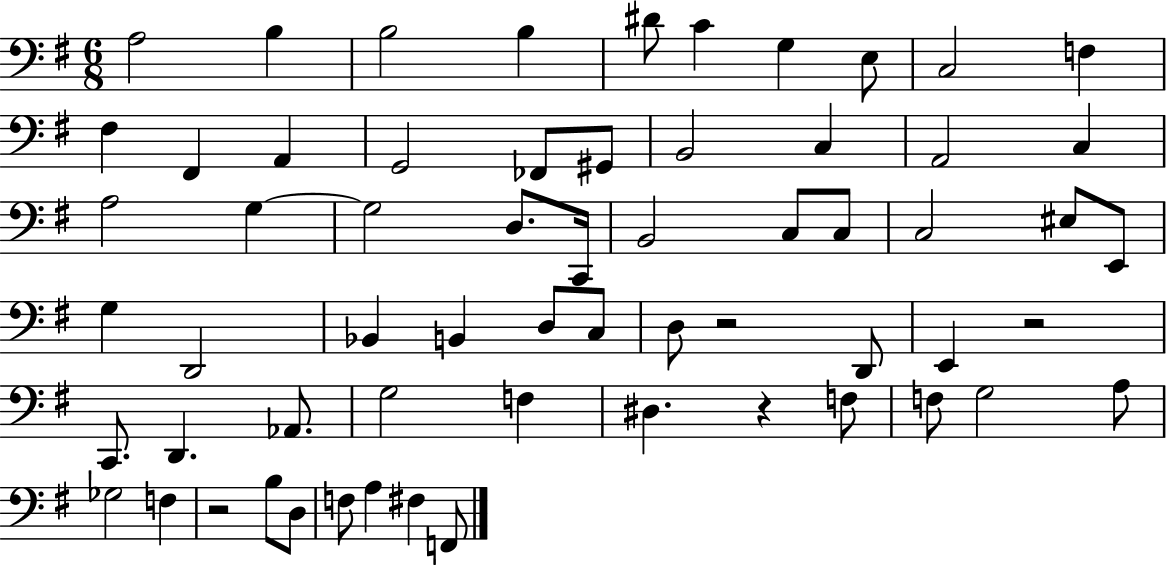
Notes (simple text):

A3/h B3/q B3/h B3/q D#4/e C4/q G3/q E3/e C3/h F3/q F#3/q F#2/q A2/q G2/h Fb2/e G#2/e B2/h C3/q A2/h C3/q A3/h G3/q G3/h D3/e. C2/s B2/h C3/e C3/e C3/h E#3/e E2/e G3/q D2/h Bb2/q B2/q D3/e C3/e D3/e R/h D2/e E2/q R/h C2/e. D2/q. Ab2/e. G3/h F3/q D#3/q. R/q F3/e F3/e G3/h A3/e Gb3/h F3/q R/h B3/e D3/e F3/e A3/q F#3/q F2/e